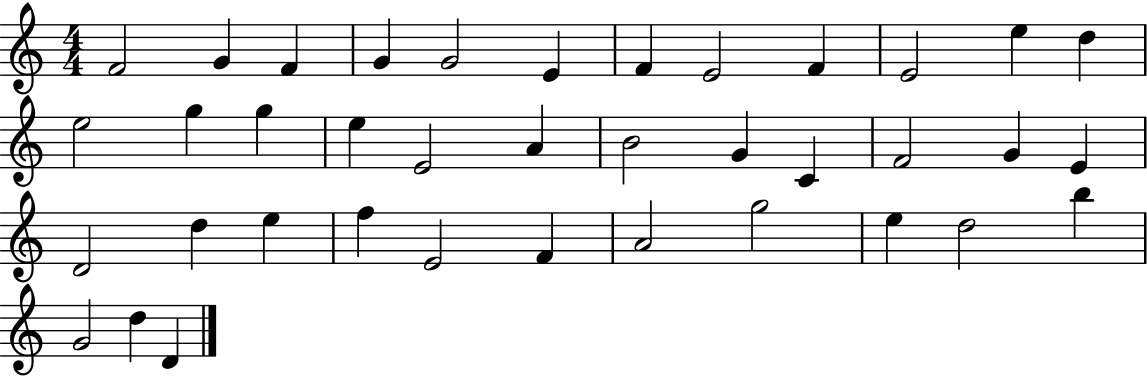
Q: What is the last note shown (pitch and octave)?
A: D4